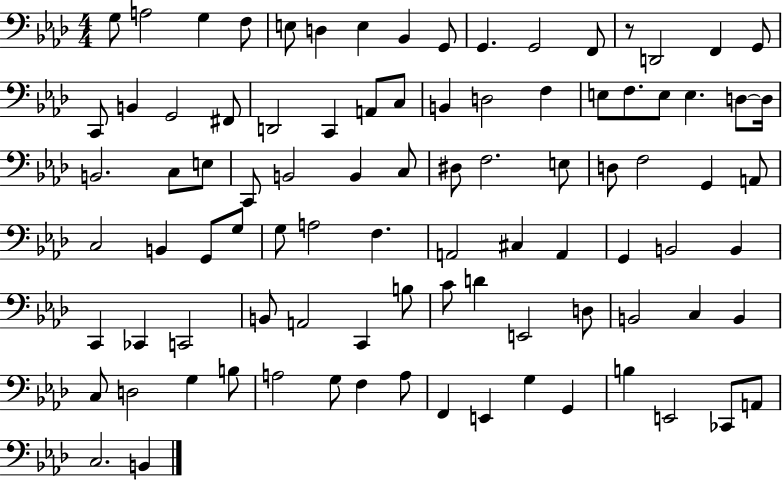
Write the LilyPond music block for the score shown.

{
  \clef bass
  \numericTimeSignature
  \time 4/4
  \key aes \major
  g8 a2 g4 f8 | e8 d4 e4 bes,4 g,8 | g,4. g,2 f,8 | r8 d,2 f,4 g,8 | \break c,8 b,4 g,2 fis,8 | d,2 c,4 a,8 c8 | b,4 d2 f4 | e8 f8. e8 e4. d8~ d16 | \break b,2. c8 e8 | c,8 b,2 b,4 c8 | dis8 f2. e8 | d8 f2 g,4 a,8 | \break c2 b,4 g,8 g8 | g8 a2 f4. | a,2 cis4 a,4 | g,4 b,2 b,4 | \break c,4 ces,4 c,2 | b,8 a,2 c,4 b8 | c'8 d'4 e,2 d8 | b,2 c4 b,4 | \break c8 d2 g4 b8 | a2 g8 f4 a8 | f,4 e,4 g4 g,4 | b4 e,2 ces,8 a,8 | \break c2. b,4 | \bar "|."
}